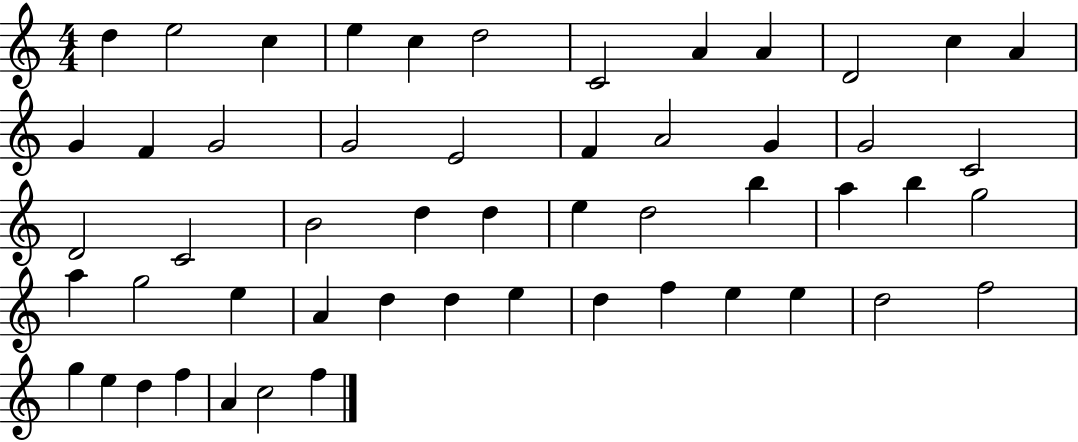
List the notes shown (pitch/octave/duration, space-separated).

D5/q E5/h C5/q E5/q C5/q D5/h C4/h A4/q A4/q D4/h C5/q A4/q G4/q F4/q G4/h G4/h E4/h F4/q A4/h G4/q G4/h C4/h D4/h C4/h B4/h D5/q D5/q E5/q D5/h B5/q A5/q B5/q G5/h A5/q G5/h E5/q A4/q D5/q D5/q E5/q D5/q F5/q E5/q E5/q D5/h F5/h G5/q E5/q D5/q F5/q A4/q C5/h F5/q